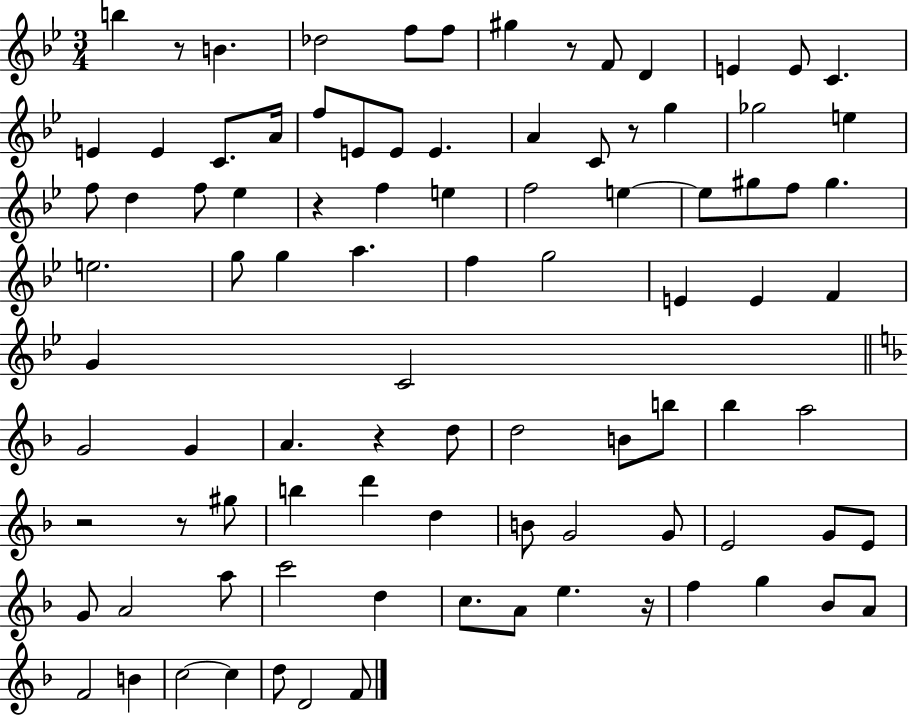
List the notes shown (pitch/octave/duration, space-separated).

B5/q R/e B4/q. Db5/h F5/e F5/e G#5/q R/e F4/e D4/q E4/q E4/e C4/q. E4/q E4/q C4/e. A4/s F5/e E4/e E4/e E4/q. A4/q C4/e R/e G5/q Gb5/h E5/q F5/e D5/q F5/e Eb5/q R/q F5/q E5/q F5/h E5/q E5/e G#5/e F5/e G#5/q. E5/h. G5/e G5/q A5/q. F5/q G5/h E4/q E4/q F4/q G4/q C4/h G4/h G4/q A4/q. R/q D5/e D5/h B4/e B5/e Bb5/q A5/h R/h R/e G#5/e B5/q D6/q D5/q B4/e G4/h G4/e E4/h G4/e E4/e G4/e A4/h A5/e C6/h D5/q C5/e. A4/e E5/q. R/s F5/q G5/q Bb4/e A4/e F4/h B4/q C5/h C5/q D5/e D4/h F4/e